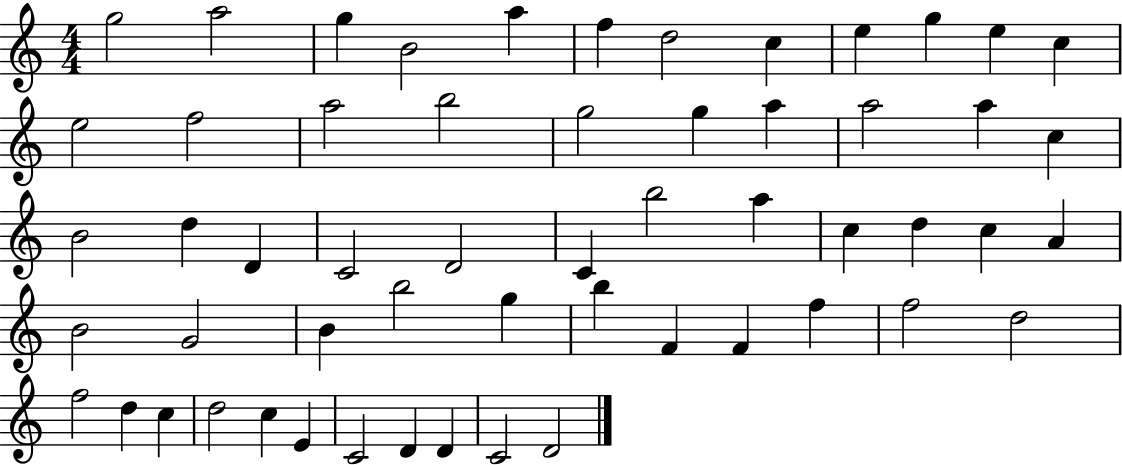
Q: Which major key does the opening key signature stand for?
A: C major